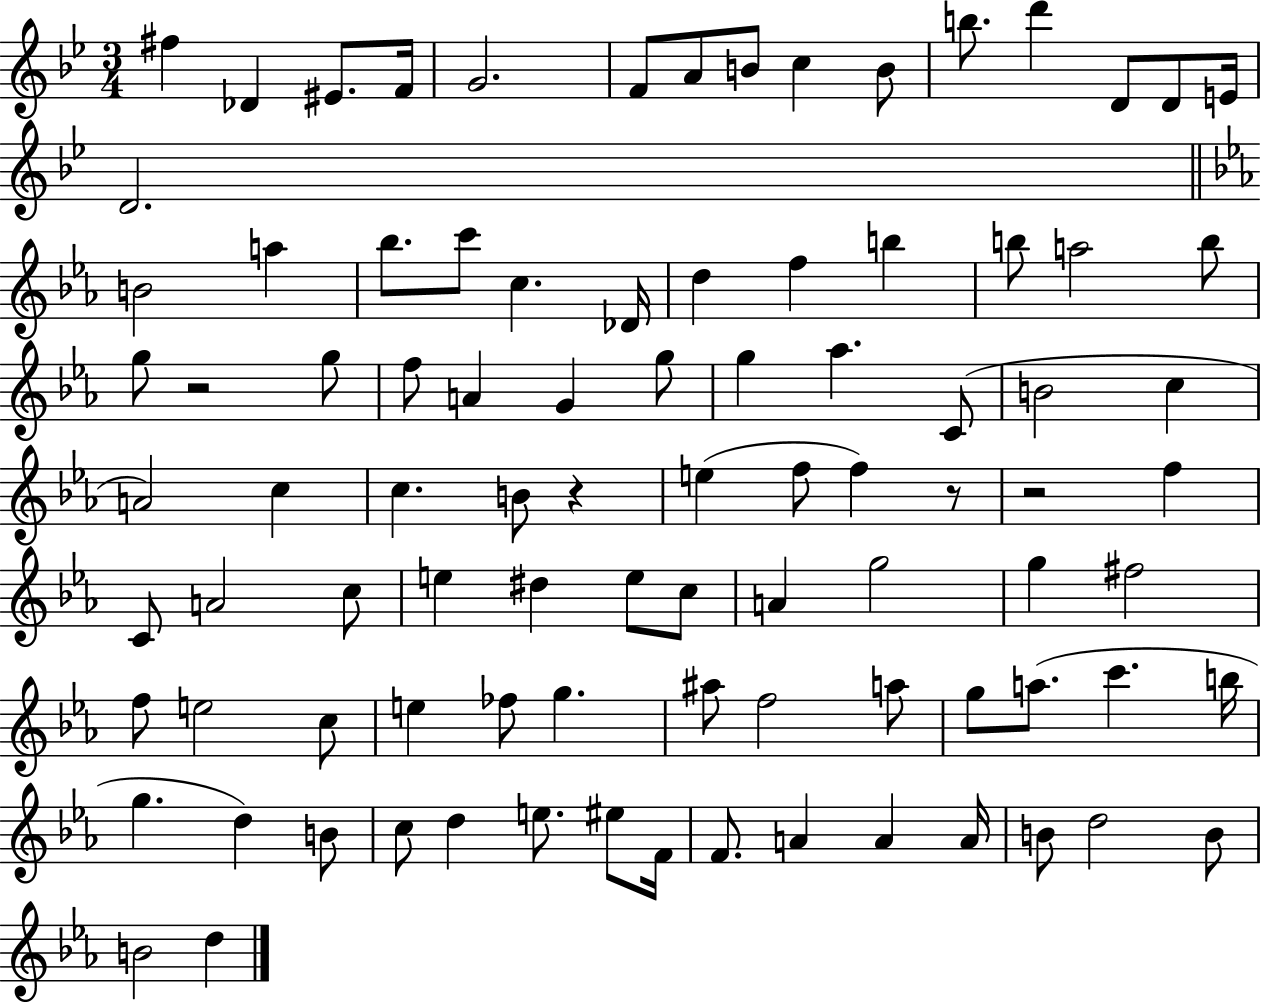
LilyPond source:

{
  \clef treble
  \numericTimeSignature
  \time 3/4
  \key bes \major
  fis''4 des'4 eis'8. f'16 | g'2. | f'8 a'8 b'8 c''4 b'8 | b''8. d'''4 d'8 d'8 e'16 | \break d'2. | \bar "||" \break \key c \minor b'2 a''4 | bes''8. c'''8 c''4. des'16 | d''4 f''4 b''4 | b''8 a''2 b''8 | \break g''8 r2 g''8 | f''8 a'4 g'4 g''8 | g''4 aes''4. c'8( | b'2 c''4 | \break a'2) c''4 | c''4. b'8 r4 | e''4( f''8 f''4) r8 | r2 f''4 | \break c'8 a'2 c''8 | e''4 dis''4 e''8 c''8 | a'4 g''2 | g''4 fis''2 | \break f''8 e''2 c''8 | e''4 fes''8 g''4. | ais''8 f''2 a''8 | g''8 a''8.( c'''4. b''16 | \break g''4. d''4) b'8 | c''8 d''4 e''8. eis''8 f'16 | f'8. a'4 a'4 a'16 | b'8 d''2 b'8 | \break b'2 d''4 | \bar "|."
}